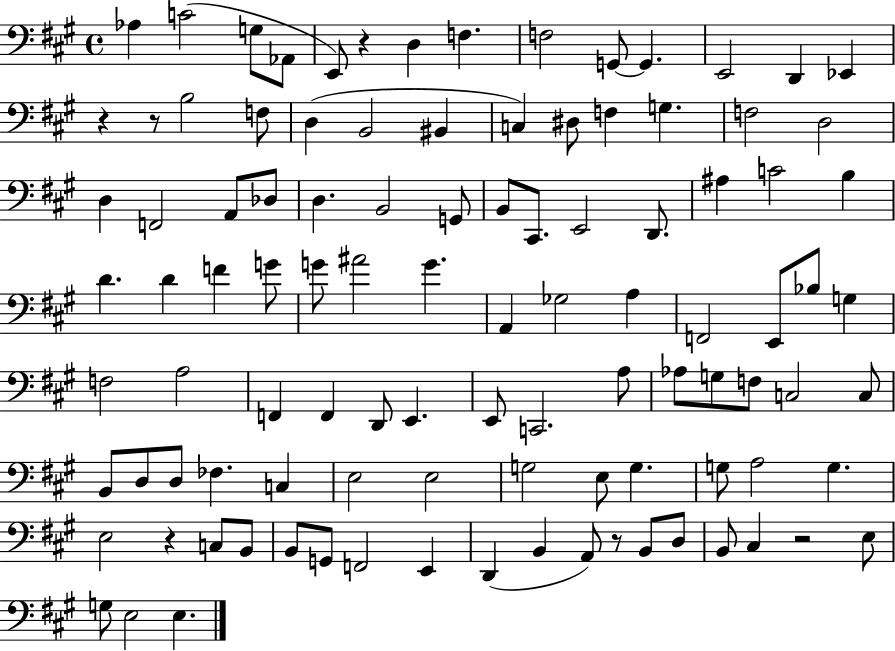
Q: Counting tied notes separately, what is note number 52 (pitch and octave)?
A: G3